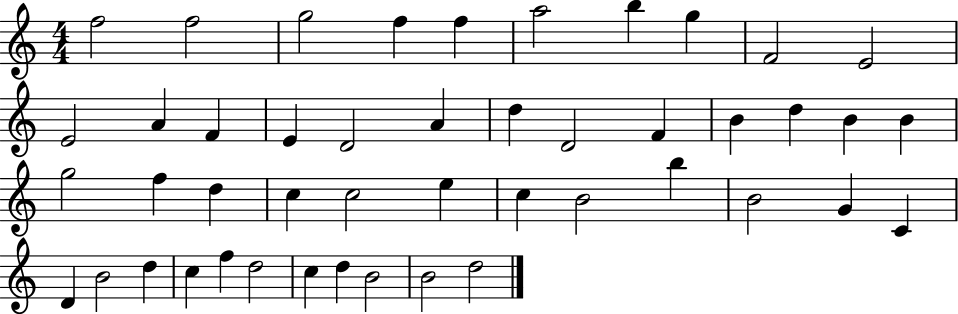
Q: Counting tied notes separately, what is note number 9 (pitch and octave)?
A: F4